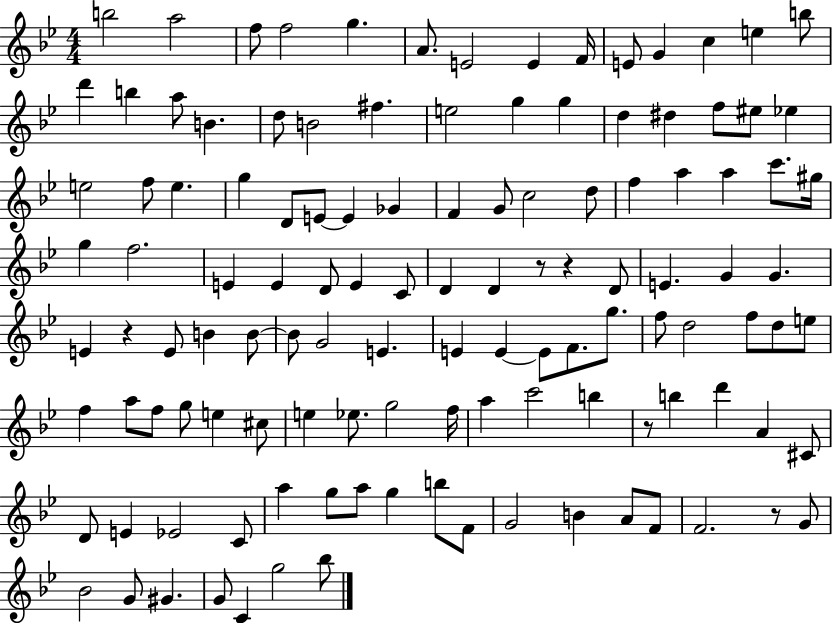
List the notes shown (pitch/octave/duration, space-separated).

B5/h A5/h F5/e F5/h G5/q. A4/e. E4/h E4/q F4/s E4/e G4/q C5/q E5/q B5/e D6/q B5/q A5/e B4/q. D5/e B4/h F#5/q. E5/h G5/q G5/q D5/q D#5/q F5/e E#5/e Eb5/q E5/h F5/e E5/q. G5/q D4/e E4/e E4/q Gb4/q F4/q G4/e C5/h D5/e F5/q A5/q A5/q C6/e. G#5/s G5/q F5/h. E4/q E4/q D4/e E4/q C4/e D4/q D4/q R/e R/q D4/e E4/q. G4/q G4/q. E4/q R/q E4/e B4/q B4/e B4/e G4/h E4/q. E4/q E4/q E4/e F4/e. G5/e. F5/e D5/h F5/e D5/e E5/e F5/q A5/e F5/e G5/e E5/q C#5/e E5/q Eb5/e. G5/h F5/s A5/q C6/h B5/q R/e B5/q D6/q A4/q C#4/e D4/e E4/q Eb4/h C4/e A5/q G5/e A5/e G5/q B5/e F4/e G4/h B4/q A4/e F4/e F4/h. R/e G4/e Bb4/h G4/e G#4/q. G4/e C4/q G5/h Bb5/e